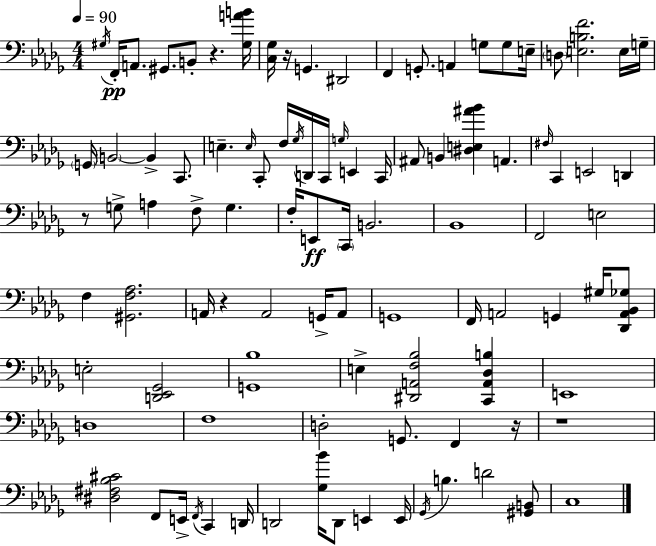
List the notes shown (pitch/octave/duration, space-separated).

{G#3/s} F2/s A2/e. G#2/e. B2/e R/q. [G#3,A4,B4]/s [C3,Gb3]/s R/s G2/q. D#2/h F2/q G2/e. A2/q G3/e G3/e E3/s D3/e [E3,B3,F4]/h. E3/s G3/s G2/s B2/h B2/q C2/e. E3/q. {E3/s} C2/e F3/s {Gb3/s} D2/s C2/s {G3/s} E2/q C2/s A#2/e B2/q [D#3,E3,A#4,Bb4]/q A2/q. {F#3/s} C2/q E2/h D2/q R/e G3/e A3/q F3/e G3/q. F3/s E2/e C2/s B2/h. Bb2/w F2/h E3/h F3/q [G#2,F3,Ab3]/h. A2/s R/q A2/h G2/s A2/e G2/w F2/s A2/h G2/q G#3/s [Db2,A2,Bb2,Gb3]/e E3/h [D2,Eb2,Gb2]/h [G2,Bb3]/w E3/q [D#2,A2,F3,Bb3]/h [C2,A2,Db3,B3]/q E2/w D3/w F3/w D3/h G2/e. F2/q R/s R/w [D#3,F#3,Bb3,C#4]/h F2/e E2/s {F2/s} C2/q D2/s D2/h [Gb3,Bb4]/s D2/e E2/q E2/s {Gb2/s} B3/q. D4/h [G#2,B2]/e C3/w